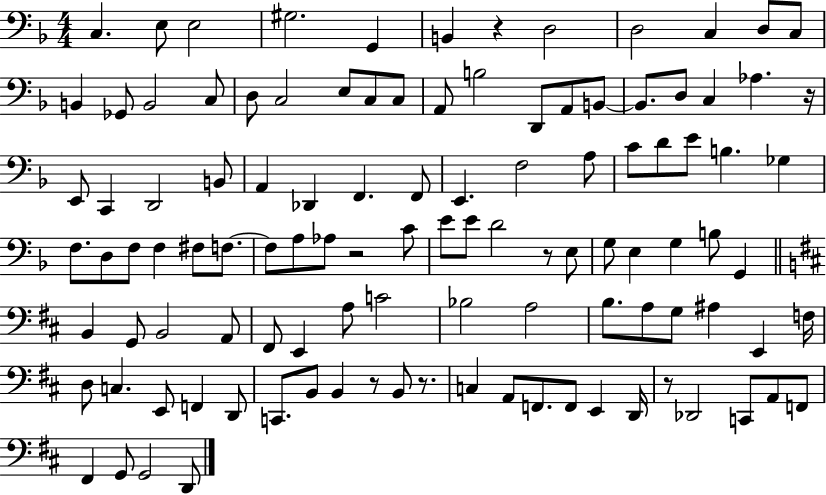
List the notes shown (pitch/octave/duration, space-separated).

C3/q. E3/e E3/h G#3/h. G2/q B2/q R/q D3/h D3/h C3/q D3/e C3/e B2/q Gb2/e B2/h C3/e D3/e C3/h E3/e C3/e C3/e A2/e B3/h D2/e A2/e B2/e B2/e. D3/e C3/q Ab3/q. R/s E2/e C2/q D2/h B2/e A2/q Db2/q F2/q. F2/e E2/q. F3/h A3/e C4/e D4/e E4/e B3/q. Gb3/q F3/e. D3/e F3/e F3/q F#3/e F3/e. F3/e A3/e Ab3/e R/h C4/e E4/e E4/e D4/h R/e E3/e G3/e E3/q G3/q B3/e G2/q B2/q G2/e B2/h A2/e F#2/e E2/q A3/e C4/h Bb3/h A3/h B3/e. A3/e G3/e A#3/q E2/q F3/s D3/e C3/q. E2/e F2/q D2/e C2/e. B2/e B2/q R/e B2/e R/e. C3/q A2/e F2/e. F2/e E2/q D2/s R/e Db2/h C2/e A2/e F2/e F#2/q G2/e G2/h D2/e